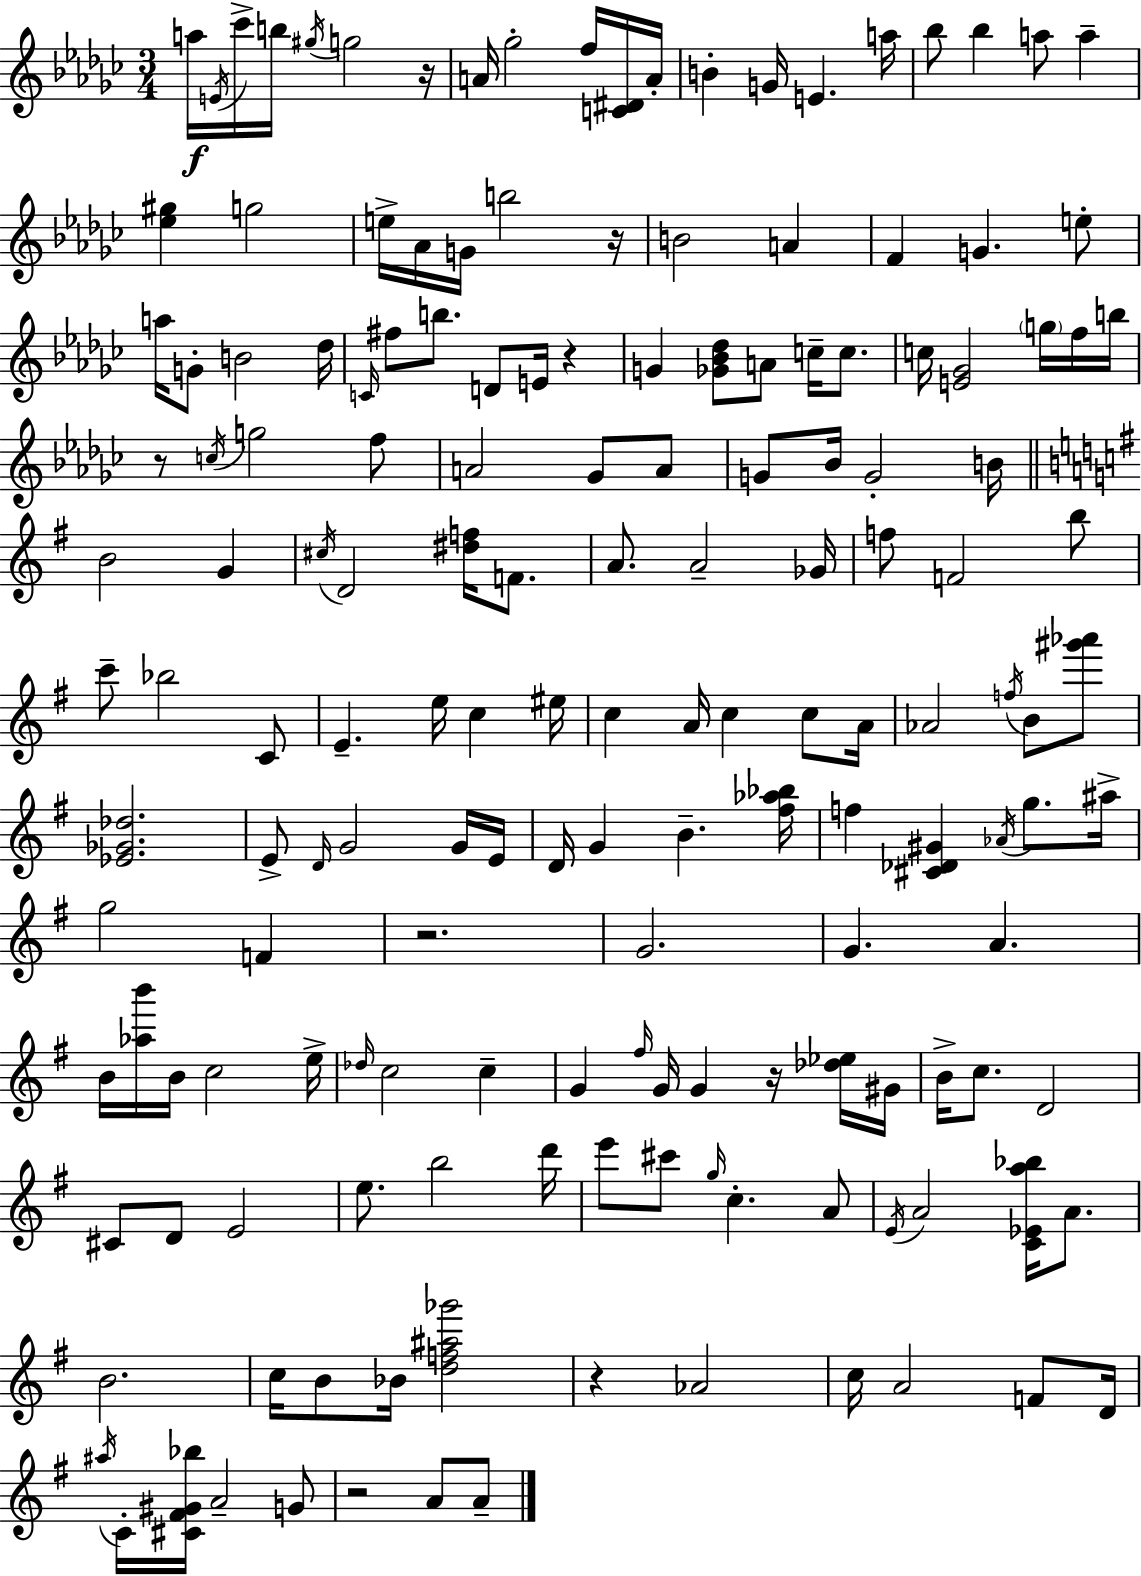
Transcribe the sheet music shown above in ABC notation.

X:1
T:
M:3/4
L:1/8
K:Ebm
!f!=a/2 {/=E/2} !accent!c'/2 =b/2 {/^g/2} =g4 z/2 | =A/2 .g4 f/2 [=C^D]/2 .=A/2 | .=B2 =G/2 =E3 =a/2 | b b2 =a !tenuto!=a2 |
[e^g]2 =g4 | !accent!=e/2 A/2 =G/2 =b4 z/2 | =B4 =A2 | F2 =G3 .=e |
=a/2 .=G =B4 d/2 | {=C/2} ^f =b3/2 =D =E/2 z2 | =G2 [_GBd] =A !tenuto!=c/2 =c3/2 | =c/2 [=EG]4 =g/2 f/2 =b/2 |
z {/=c/2} =g4 f | =A4 G =A | =G B/2 .=G4 =B/2 ||
K:G
B4 G2 | {/^c/2} D4 [^d=f]/2 =F3/2 | A3/2 !tenuto!A4 _G/2 | =f =F4 b |
!tenuto!c' _b4 C | !tenuto!E3 e/2 c2 ^e/2 | c2 A/2 c2 c A/2 | _A4 {/=f/2} B [^g'_a'] |
[_E_G_d]6 | !accent!E {D/2} G4 G/2 E/2 | D/2 G2 !tenuto!B3 [f_a_b]/2 | =f2 [^C_D^G]2 {/_A/2} =g3/2 !accent!^a/2 |
g4 =F2 | z6 | G6 | G3 A3 |
B/2 [_ab']/2 B/2 c4 !accent!e/2 | {_d/2} c4 !tenuto!c2 | G2 {f/2} G/2 G2 z/2 [_d_e]/2 ^G/2 | !accent!B/2 c3/2 D4 |
^C D E4 | e3/2 b4 d'/2 | e' ^c' {g/2} .=c3 A | {/E/2} A4 [C_Ea_b]/2 A3/2 |
B6 | c/2 B _B/2 [d=f^a_g']4 | z2 _A4 | c/2 A4 =F D/2 |
{/^a/2} .C/2 [^CF^G_b]/2 !tenuto!=A4 =G | z4 A !tenuto!A |]